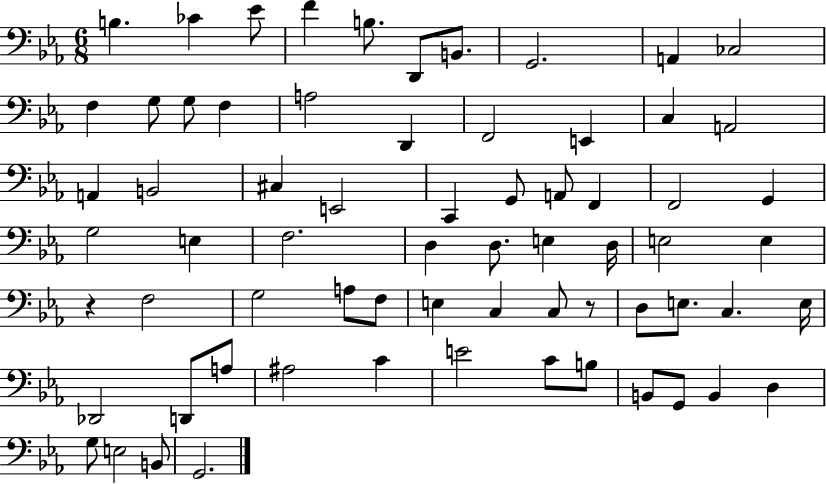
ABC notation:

X:1
T:
M:6/8
L:1/8
K:Eb clef=bass
=B,3 _C2 E | F2 =B,3/2 D,, =B,,3/2 | G,,6 | =A,,2 _C,4 |
F,2 G, G, F,2 | =A,4 D,,2 | F,,4 =E,,2 | C,2 =A,,4 |
=A,,2 =B,,4 | ^C,2 =E,,4 | C,,2 G,, =A,, F,,2 | F,,4 G,,2 |
G,4 =E,2 | F,6 | D,2 D,3/2 =E,2 D,/2 | =E,4 =E,2 |
z2 F,4 | G,4 =A, F, | =E,2 C,2 C, z | D, =E,3/2 C,3 =E,/2 |
_D,,4 =D,, =A, | ^A,4 C2 | =E4 C =B, | =B,, G,, =B,,2 D,2 |
G, =E,4 =B,, | G,,6 |]